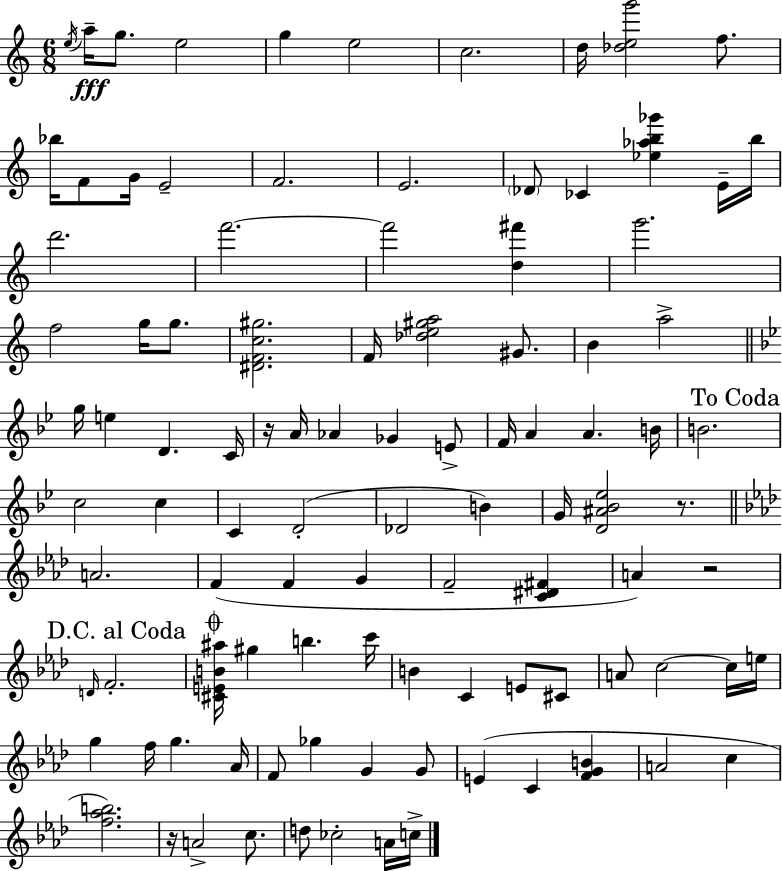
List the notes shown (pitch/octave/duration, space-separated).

{E5/s} A5/s G5/e. E5/h G5/q E5/h C5/h. D5/s [Db5,E5,G6]/h F5/e. Bb5/s F4/e G4/s E4/h F4/h. E4/h. Db4/e Cb4/q [Eb5,Ab5,B5,Gb6]/q E4/s B5/s D6/h. F6/h. F6/h [D5,F#6]/q G6/h. F5/h G5/s G5/e. [D#4,F4,C5,G#5]/h. F4/s [Db5,E5,G#5,A5]/h G#4/e. B4/q A5/h G5/s E5/q D4/q. C4/s R/s A4/s Ab4/q Gb4/q E4/e F4/s A4/q A4/q. B4/s B4/h. C5/h C5/q C4/q D4/h Db4/h B4/q G4/s [D4,A#4,Bb4,Eb5]/h R/e. A4/h. F4/q F4/q G4/q F4/h [C4,D#4,F#4]/q A4/q R/h {D4/s} F4/h. [C#4,E4,B4,A#5]/s G#5/q B5/q. C6/s B4/q C4/q E4/e C#4/e A4/e C5/h C5/s E5/s G5/q F5/s G5/q. Ab4/s F4/e Gb5/q G4/q G4/e E4/q C4/q [F4,G4,B4]/q A4/h C5/q [F5,Ab5,B5]/h. R/s A4/h C5/e. D5/e Cb5/h A4/s C5/s